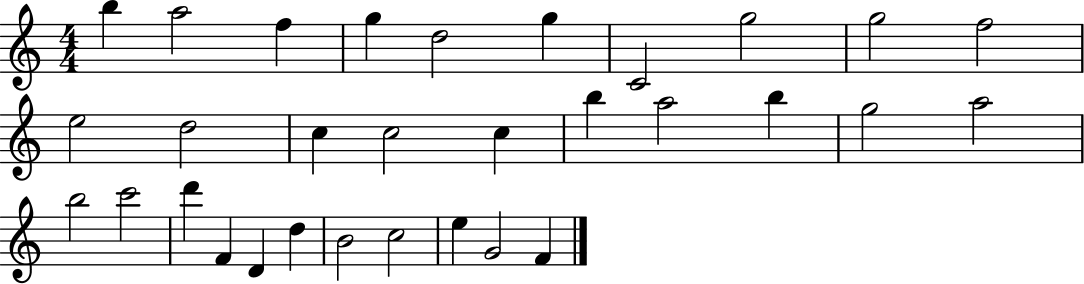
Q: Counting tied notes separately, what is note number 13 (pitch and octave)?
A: C5